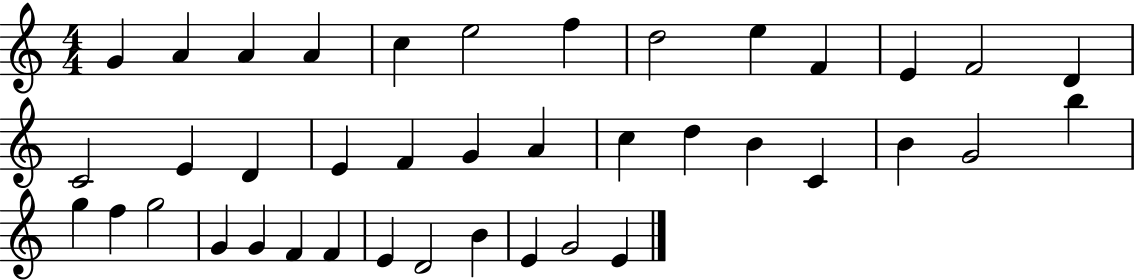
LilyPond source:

{
  \clef treble
  \numericTimeSignature
  \time 4/4
  \key c \major
  g'4 a'4 a'4 a'4 | c''4 e''2 f''4 | d''2 e''4 f'4 | e'4 f'2 d'4 | \break c'2 e'4 d'4 | e'4 f'4 g'4 a'4 | c''4 d''4 b'4 c'4 | b'4 g'2 b''4 | \break g''4 f''4 g''2 | g'4 g'4 f'4 f'4 | e'4 d'2 b'4 | e'4 g'2 e'4 | \break \bar "|."
}